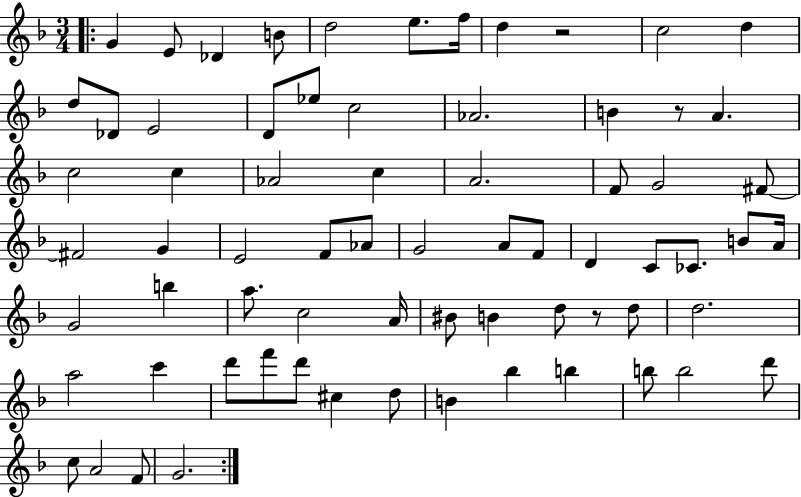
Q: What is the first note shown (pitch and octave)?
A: G4